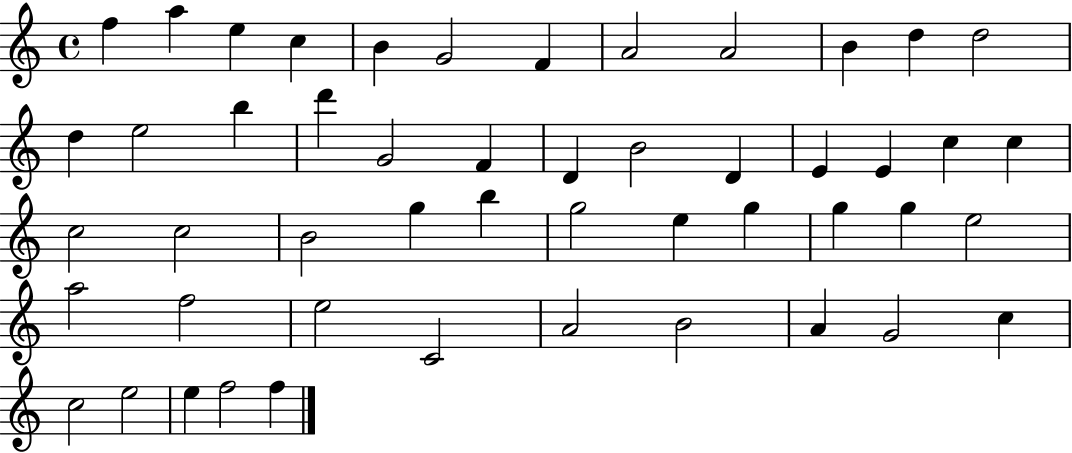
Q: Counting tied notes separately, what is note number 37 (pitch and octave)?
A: A5